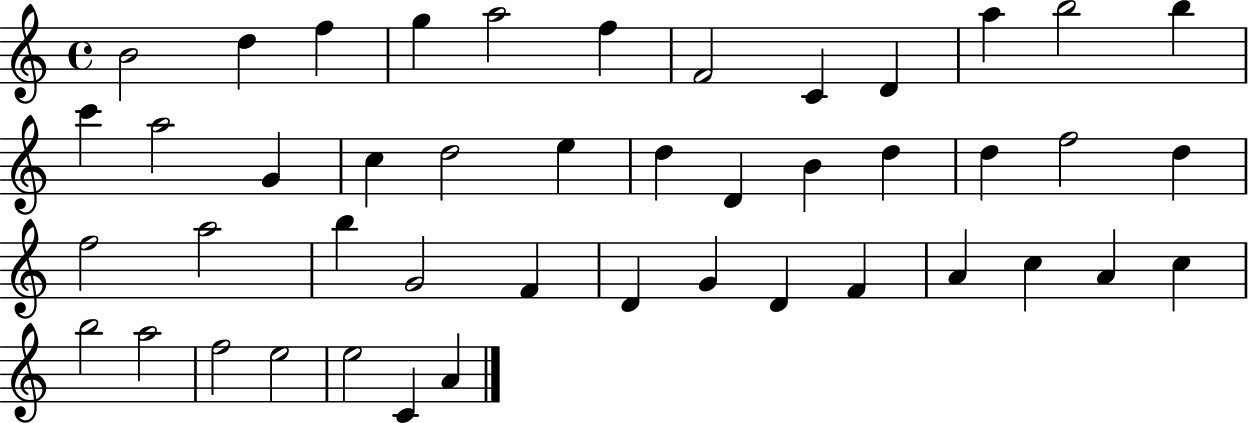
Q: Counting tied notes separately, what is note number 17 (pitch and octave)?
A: D5